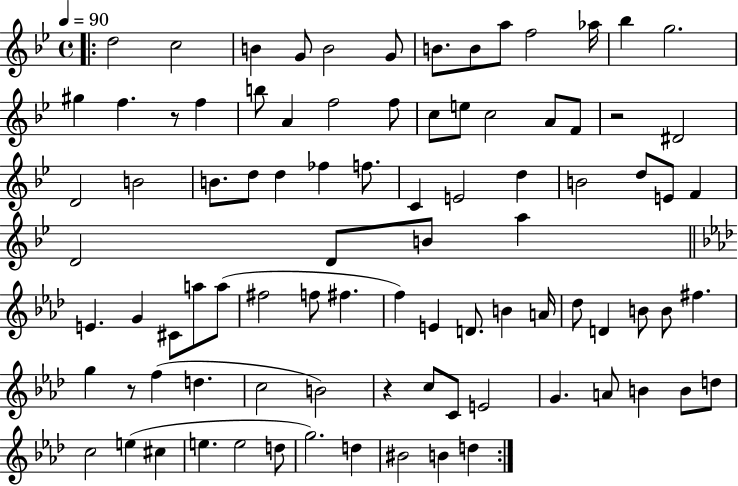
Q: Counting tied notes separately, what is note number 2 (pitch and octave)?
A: C5